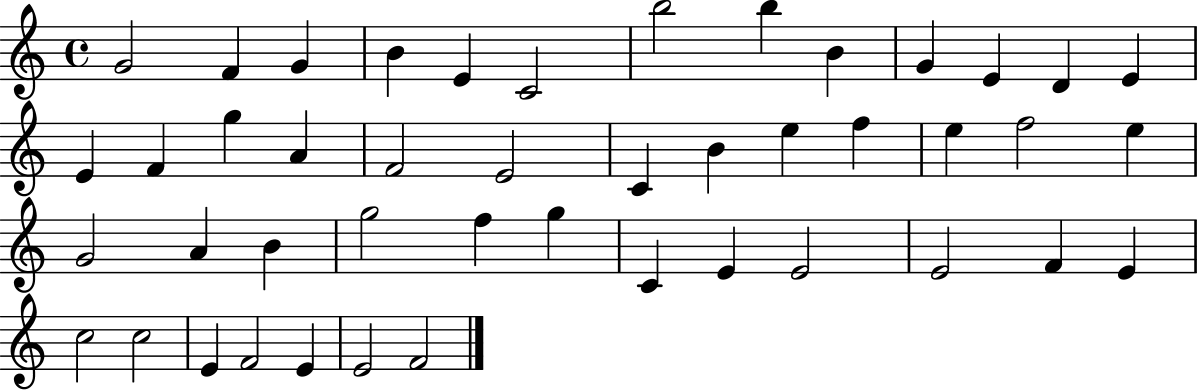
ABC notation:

X:1
T:
M:C
L:1/8
K:C
G4 F2 G2 | B2 E2 C4 | b4 b2 B2 | G2 E2 D2 E2 |
E2 F2 g2 A2 | F4 E4 | C2 B2 e2 f2 | e2 f4 e2 |
G4 A2 B2 | g4 f2 g2 | C2 E2 E4 | E4 F2 E2 |
c4 c4 | E2 F4 E2 | E4 F4 |]